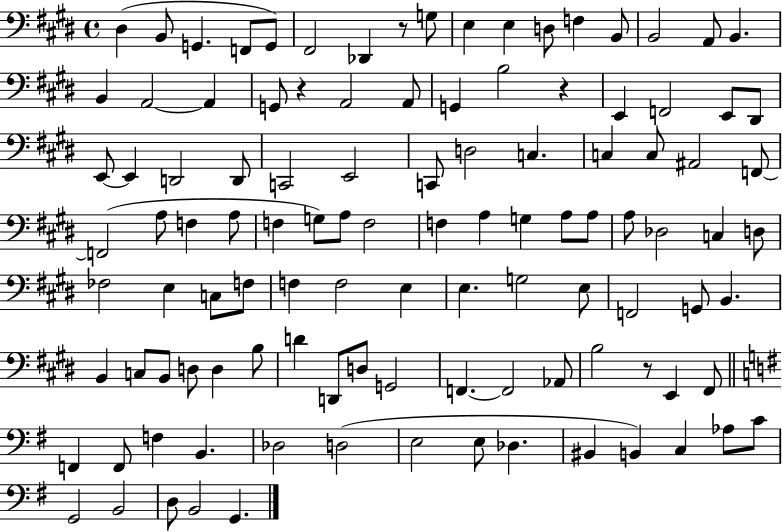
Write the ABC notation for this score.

X:1
T:
M:C
L:1/8
K:E clef=bass
(D,2 B,, =G,,3 =F,, =G,,) | F,,4 _D,,2 z =G, | E,2 E,2 =D, =F,2 B,, | B,,4 A,, B,,3 |
B,,2 A,,4- A,,2 | =G,, z2 A,,4 A,, | =G,,2 B,4 z2 | E,,2 =F,,4 E,, D,, |
E,,- E,,2 =D,,4 =D,, | =C,,4 E,,4 | =C,, =D,4 =C,3 | =C,2 =C, ^A,,4 =F,,- |
(=F,,4 A, =F,2 A, | =F,2 =G,) A, =F,4 | =F,2 A,2 =G,2 A, A, | A, _D,4 =C,2 =D, |
_F,4 E,2 =C, =F, | =F,2 =F,4 E,2 | E,3 =G,4 E, | =F,,4 =G,, B,,3 |
B,,2 =C, B,, =D, =D,2 B, | =D2 =D,, =D, =G,,4 | =F,,3- =F,,4 _A,, | B,4 z E,,2 F,, ||
K:G clef=bass
=F,,2 =F,, =F,2 B,,3 | _D,4 (=D,4 | E,4 E, _D,3 | ^B,,2 =B,,2) C,2 _A, C |
G,,4 B,,4 | D, B,,4 G,,3 |]